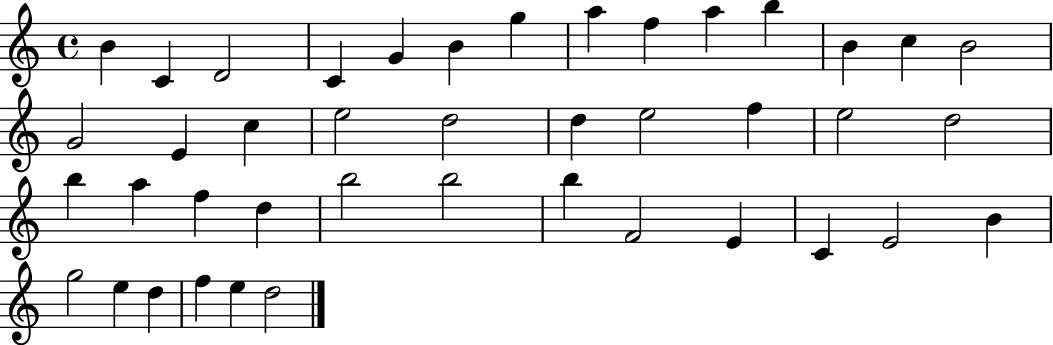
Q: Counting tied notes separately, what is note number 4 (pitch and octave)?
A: C4